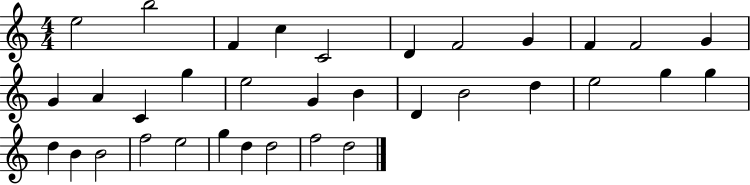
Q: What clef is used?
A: treble